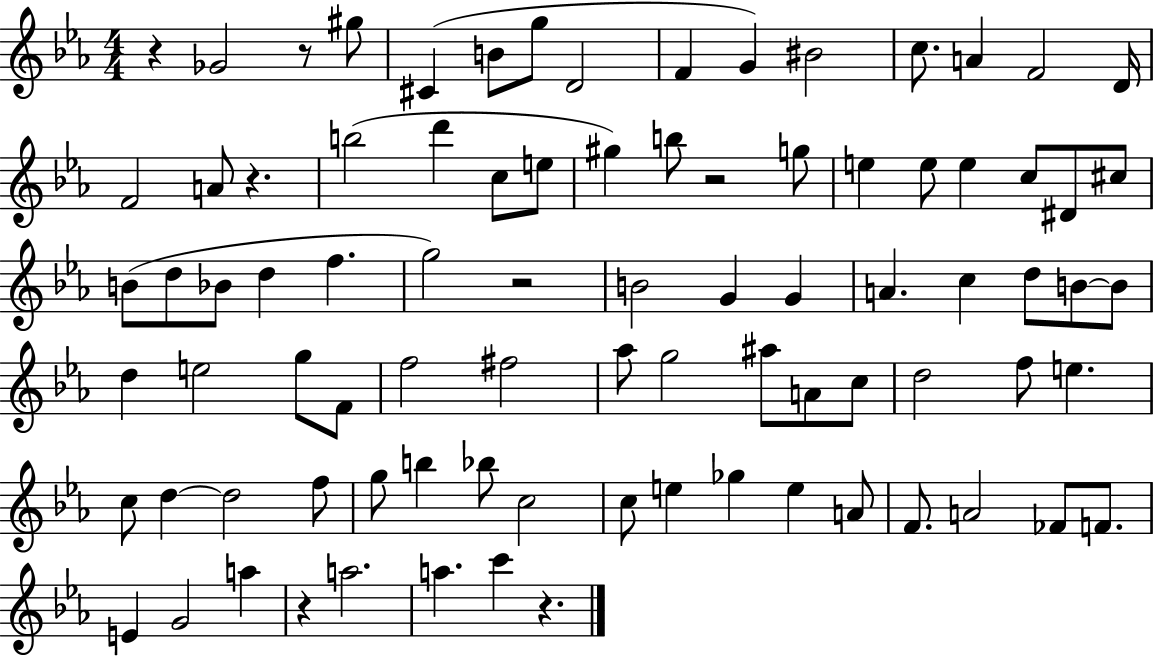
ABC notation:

X:1
T:
M:4/4
L:1/8
K:Eb
z2 _G4 z ^g | (^C2 =B g D4 | F2 G2) ^B4 | c3/2 =A2 F4 D/2 |
F4 =A z3 | (=b4 d'2 c =e | ^g2) =b z4 =g | =e2 =e =e2 c ^D ^c |
(=B d _B d2 f3 | g4) z4 | =B4 G2 G2 | =A3 c2 d =B- =B |
d2 =e4 g F | f4 ^f4 | a g4 ^a =A c | d4 f =e3 |
c d2- d4 f | g =b2 _b c4 | c =e2 _g2 =e2 =A | F3/2 =A4 _F =F3/2 |
=E2 G4 =a2 | z2 =a6 | =a3 c'2 z3 |]